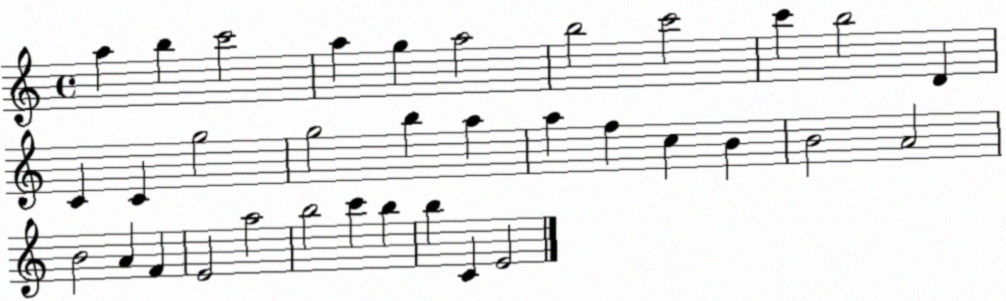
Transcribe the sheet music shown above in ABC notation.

X:1
T:
M:C
L:1/8
K:C
a2 b2 c'4 | a2 g2 a4 | b4 c'4 | c'2 b4 D2 |
C2 C2 g4 | g4 b2 a2 | a2 f2 c2 B2 | B4 A4 |
B4 A2 F2 | E4 a4 | b4 c'2 b2 | b2 C2 E4 |]